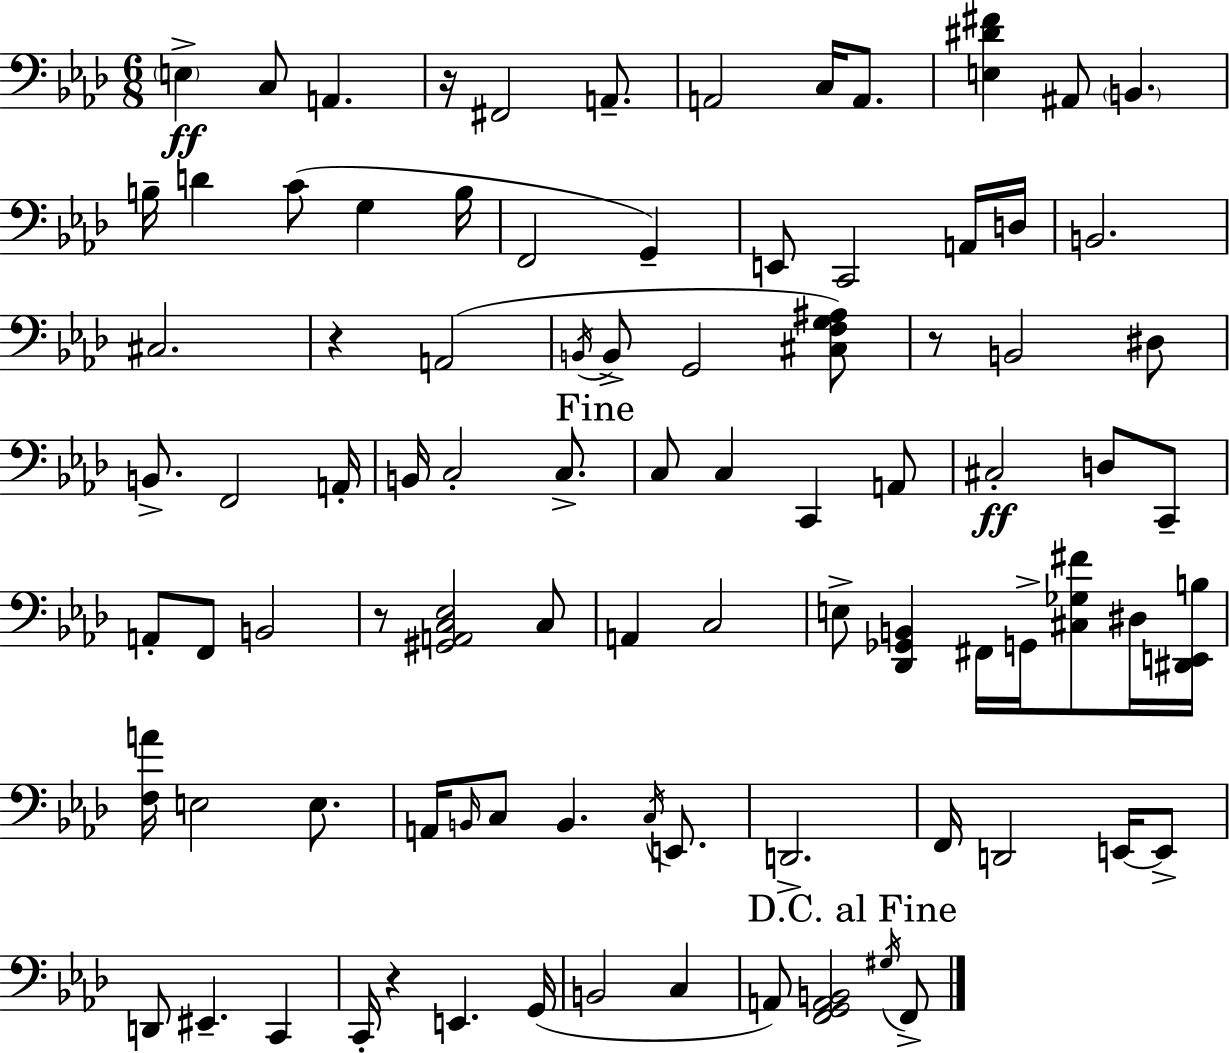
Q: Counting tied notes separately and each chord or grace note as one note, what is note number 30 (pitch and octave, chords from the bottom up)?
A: B2